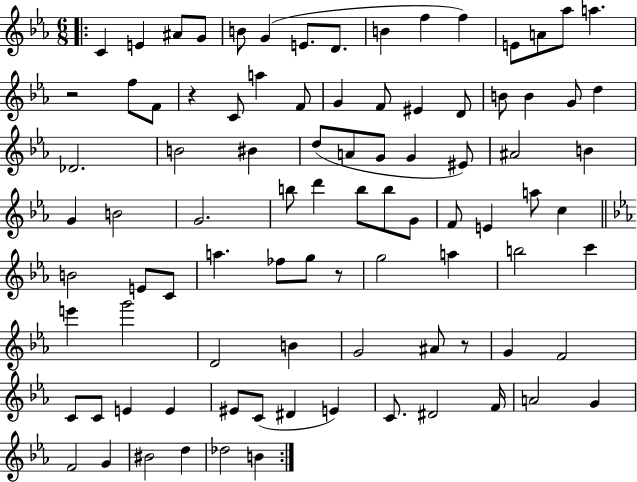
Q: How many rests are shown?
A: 4